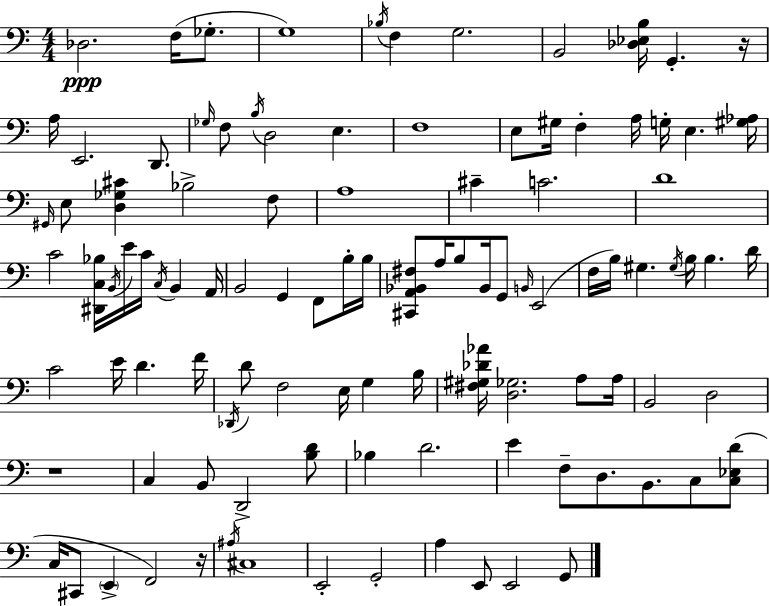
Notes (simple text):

Db3/h. F3/s Gb3/e. G3/w {Bb3/s} F3/q G3/h. B2/h [Db3,Eb3,B3]/s G2/q. R/s A3/s E2/h. D2/e. {Gb3/s} F3/e {B3/s} D3/h E3/q. F3/w E3/e G#3/s F3/q A3/s G3/s E3/q. [G#3,Ab3]/s {G#2/s} E3/e [D3,Gb3,C#4]/q Bb3/h F3/e A3/w C#4/q C4/h. D4/w C4/h [D#2,C3,Bb3]/s {B2/s} E4/s C4/s {C3/s} B2/q A2/s B2/h G2/q F2/e B3/s B3/s [C#2,A2,Bb2,F#3]/e A3/s B3/e Bb2/s G2/e {B2/s} E2/h F3/s B3/s G#3/q. {G#3/s} B3/s B3/q. D4/s C4/h E4/s D4/q. F4/s {Db2/s} D4/e F3/h E3/s G3/q B3/s [F#3,G#3,Db4,Ab4]/s [D3,Gb3]/h. A3/e A3/s B2/h D3/h R/w C3/q B2/e D2/h [B3,D4]/e Bb3/q D4/h. E4/q F3/e D3/e. B2/e. C3/e [C3,Eb3,D4]/e C3/s C#2/e E2/q F2/h R/s {A#3/s} C#3/w E2/h G2/h A3/q E2/e E2/h G2/e